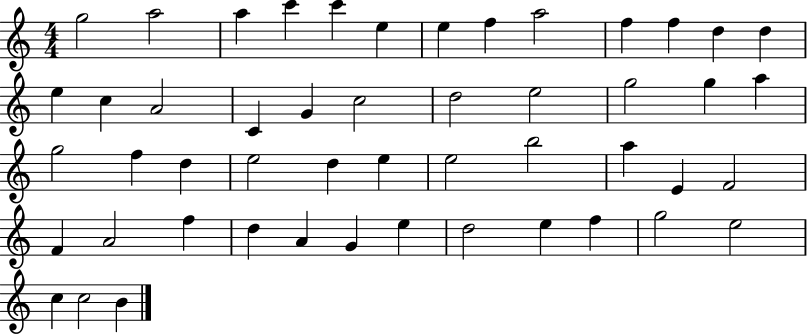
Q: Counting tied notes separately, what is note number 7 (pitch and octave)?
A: E5